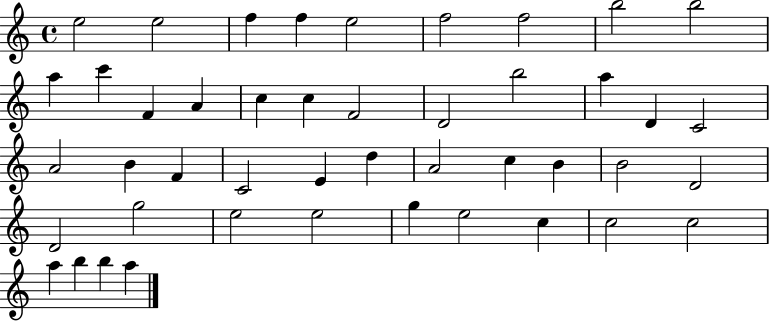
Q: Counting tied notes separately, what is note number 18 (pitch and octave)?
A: B5